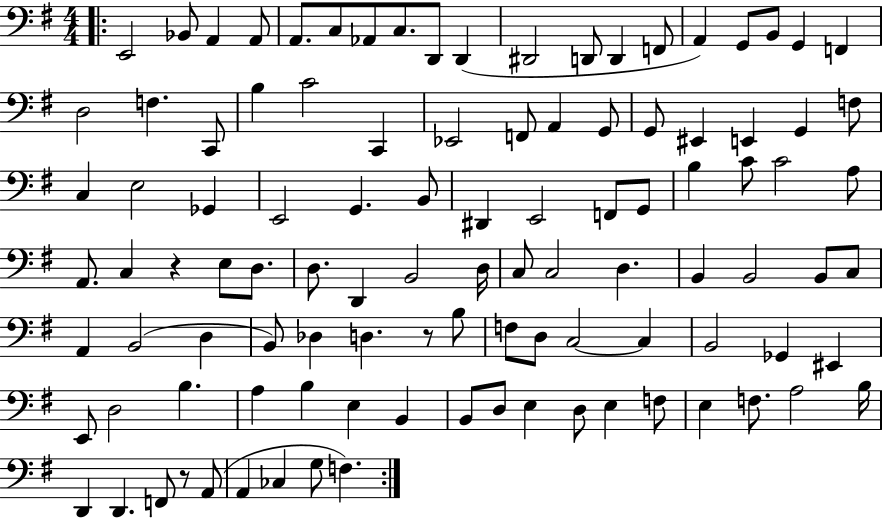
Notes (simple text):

E2/h Bb2/e A2/q A2/e A2/e. C3/e Ab2/e C3/e. D2/e D2/q D#2/h D2/e D2/q F2/e A2/q G2/e B2/e G2/q F2/q D3/h F3/q. C2/e B3/q C4/h C2/q Eb2/h F2/e A2/q G2/e G2/e E#2/q E2/q G2/q F3/e C3/q E3/h Gb2/q E2/h G2/q. B2/e D#2/q E2/h F2/e G2/e B3/q C4/e C4/h A3/e A2/e. C3/q R/q E3/e D3/e. D3/e. D2/q B2/h D3/s C3/e C3/h D3/q. B2/q B2/h B2/e C3/e A2/q B2/h D3/q B2/e Db3/q D3/q. R/e B3/e F3/e D3/e C3/h C3/q B2/h Gb2/q E#2/q E2/e D3/h B3/q. A3/q B3/q E3/q B2/q B2/e D3/e E3/q D3/e E3/q F3/e E3/q F3/e. A3/h B3/s D2/q D2/q. F2/e R/e A2/e A2/q Cb3/q G3/e F3/q.